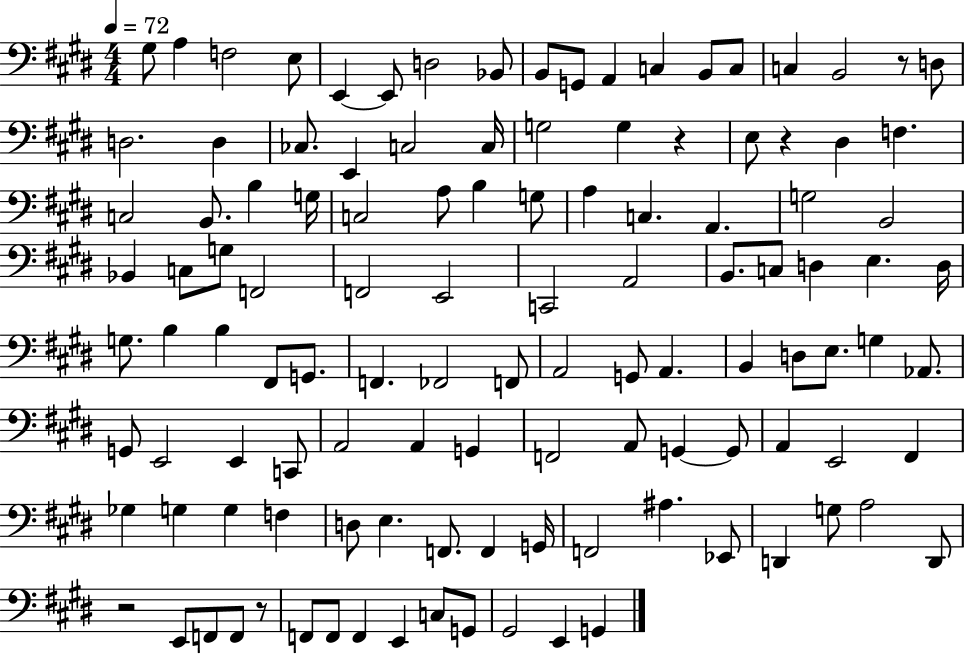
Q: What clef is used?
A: bass